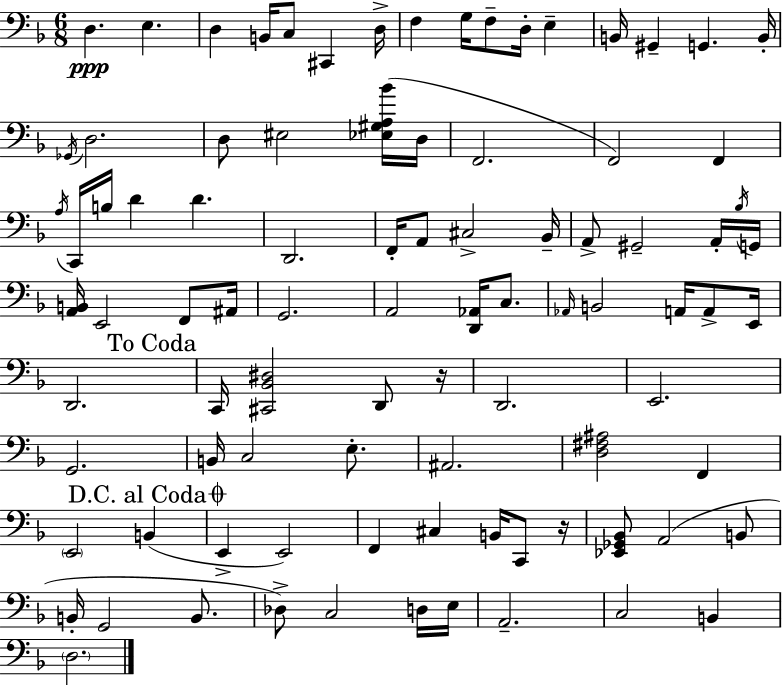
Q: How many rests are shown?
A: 2